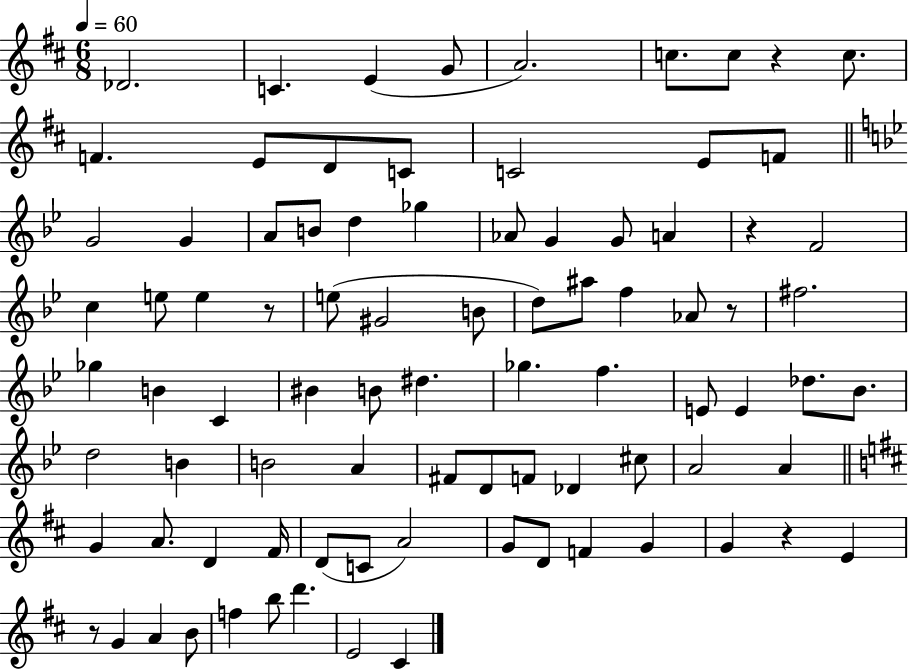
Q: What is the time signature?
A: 6/8